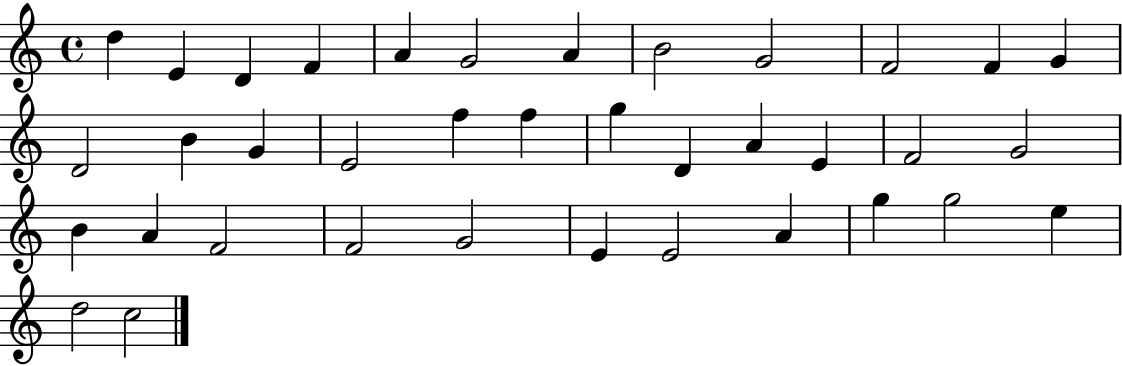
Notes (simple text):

D5/q E4/q D4/q F4/q A4/q G4/h A4/q B4/h G4/h F4/h F4/q G4/q D4/h B4/q G4/q E4/h F5/q F5/q G5/q D4/q A4/q E4/q F4/h G4/h B4/q A4/q F4/h F4/h G4/h E4/q E4/h A4/q G5/q G5/h E5/q D5/h C5/h